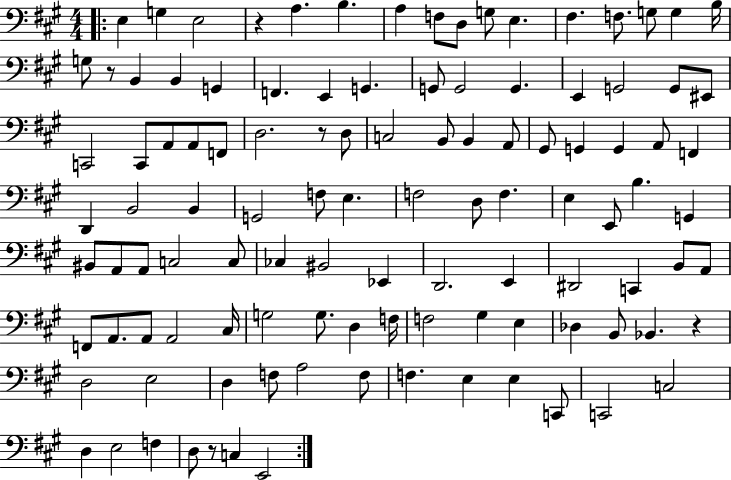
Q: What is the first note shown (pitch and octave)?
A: E3